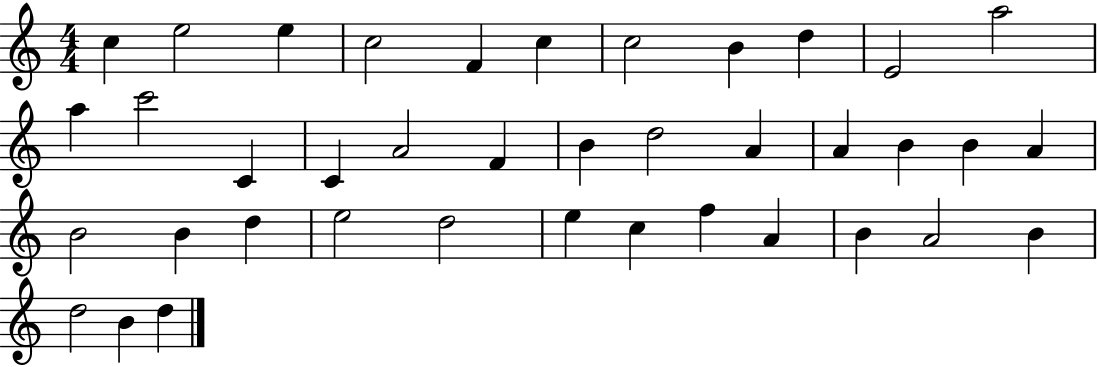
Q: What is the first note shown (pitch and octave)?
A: C5